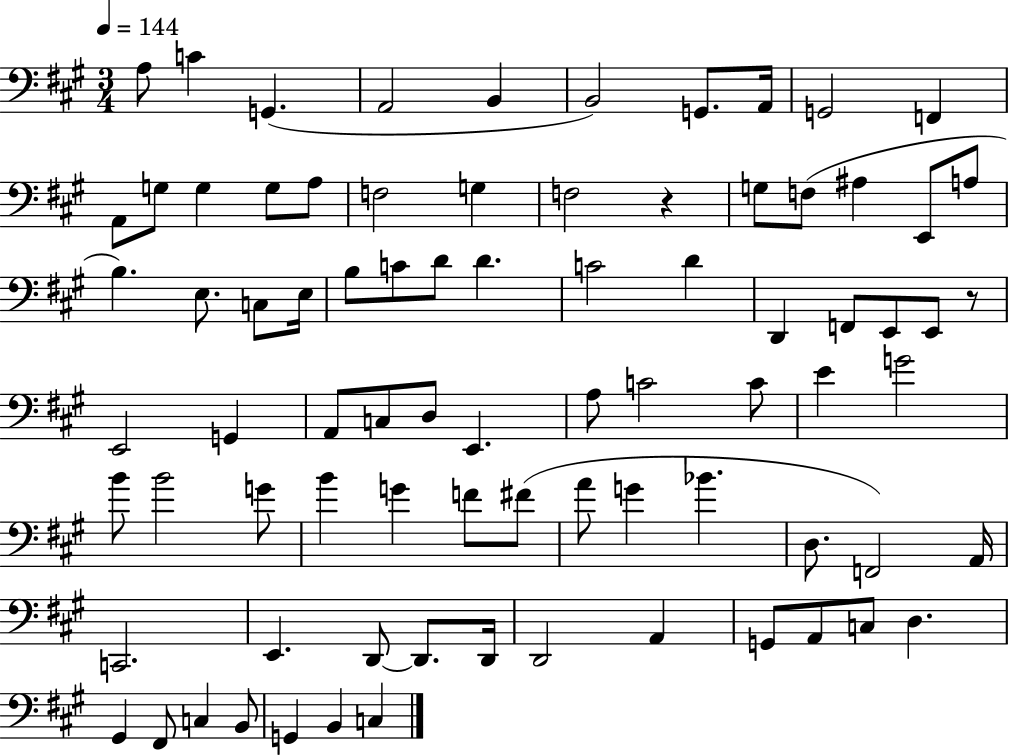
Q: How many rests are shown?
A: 2